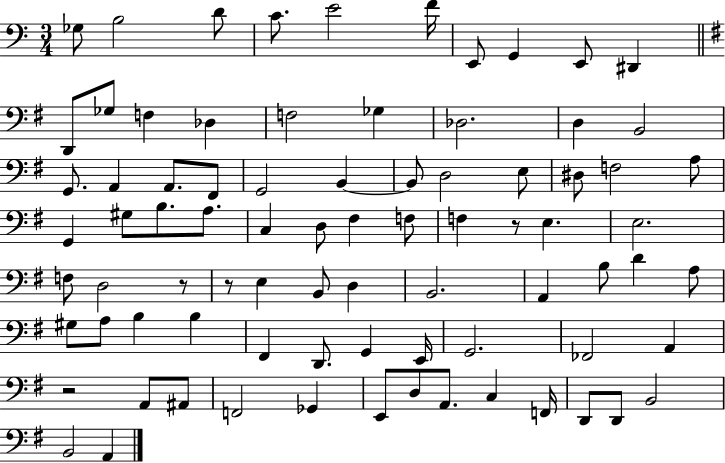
{
  \clef bass
  \numericTimeSignature
  \time 3/4
  \key c \major
  ges8 b2 d'8 | c'8. e'2 f'16 | e,8 g,4 e,8 dis,4 | \bar "||" \break \key g \major d,8 ges8 f4 des4 | f2 ges4 | des2. | d4 b,2 | \break g,8. a,4 a,8. fis,8 | g,2 b,4~ | b,8 d2 e8 | dis8 f2 a8 | \break g,4 gis8 b8. a8. | c4 d8 fis4 f8 | f4 r8 e4. | e2. | \break f8 d2 r8 | r8 e4 b,8 d4 | b,2. | a,4 b8 d'4 a8 | \break gis8 a8 b4 b4 | fis,4 d,8. g,4 e,16 | g,2. | fes,2 a,4 | \break r2 a,8 ais,8 | f,2 ges,4 | e,8 d8 a,8. c4 f,16 | d,8 d,8 b,2 | \break b,2 a,4 | \bar "|."
}